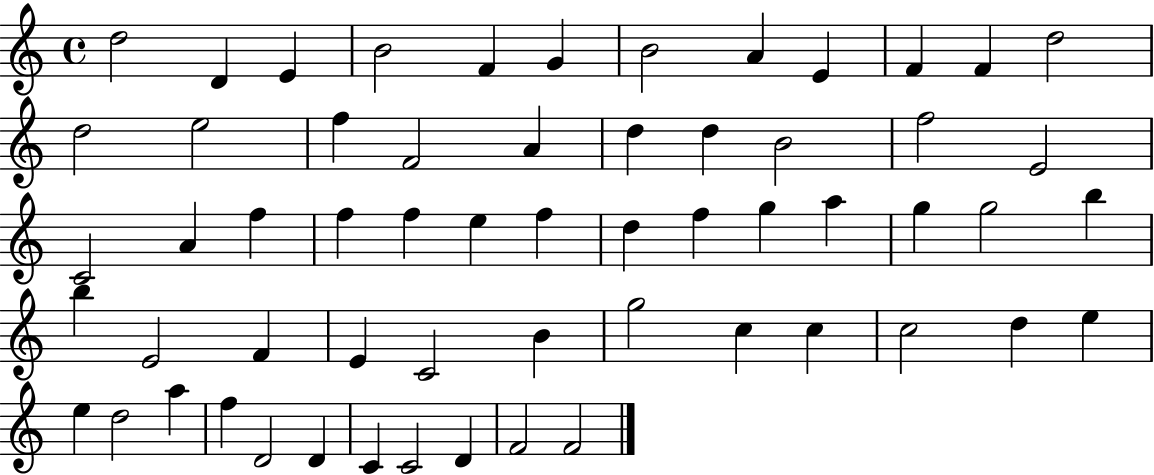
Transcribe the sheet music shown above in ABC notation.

X:1
T:
M:C
L:1/8
K:C
d4 D2 E2 | B4 F2 G2 | B4 A2 E2 | F2 F2 d4 |
d4 e4 | f2 F4 A2 | d2 d2 B4 | f4 E4 |
C4 A2 f2 | f2 f2 e2 f2 | d2 f2 g2 a2 | g2 g4 b2 |
b2 E4 F2 | E2 C4 B2 | g4 c2 c2 | c4 d2 e2 |
e2 d4 a2 | f2 D4 D2 | C2 C4 D2 | F4 F4 |]